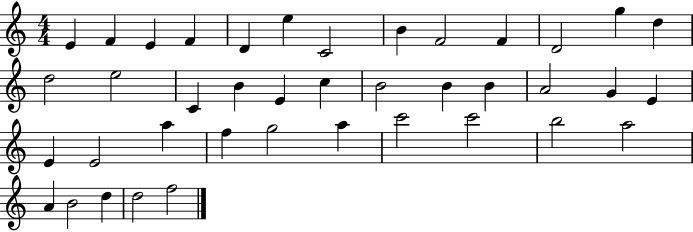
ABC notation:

X:1
T:
M:4/4
L:1/8
K:C
E2 F2 E2 F2 | D2 e2 C4 | B2 F4 F2 | D4 g2 d2 |
d4 e4 | C2 B2 E2 c2 | B4 B2 B2 | A4 G2 E2 |
E2 E4 a2 | f2 g4 a2 | c'4 c'4 | b4 a4 |
A2 B4 d2 | d4 f4 |]